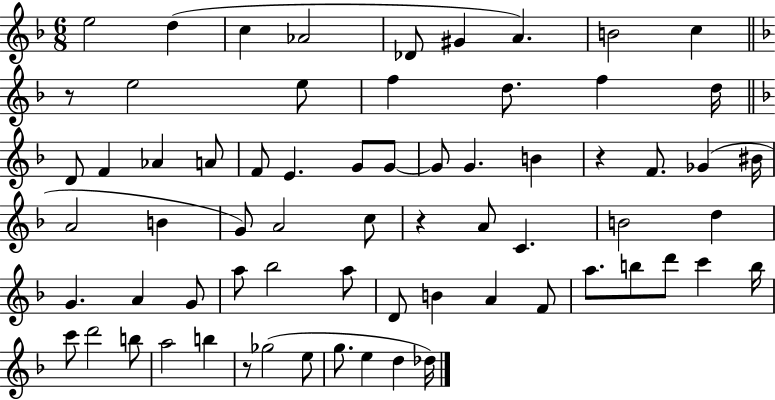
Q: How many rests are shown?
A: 4